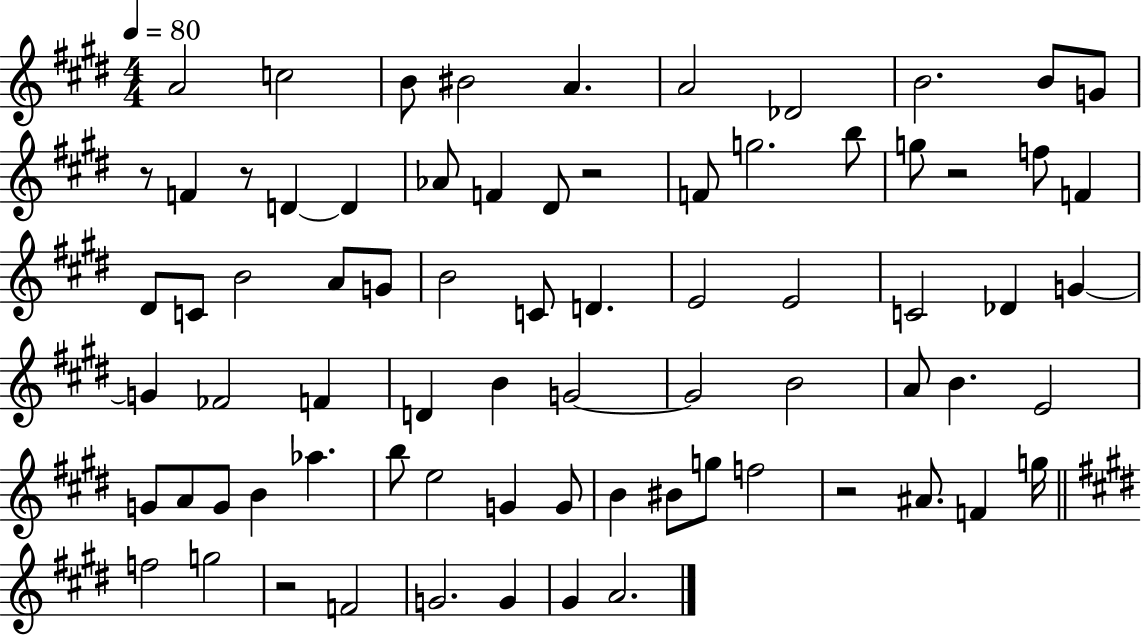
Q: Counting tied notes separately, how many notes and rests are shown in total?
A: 75